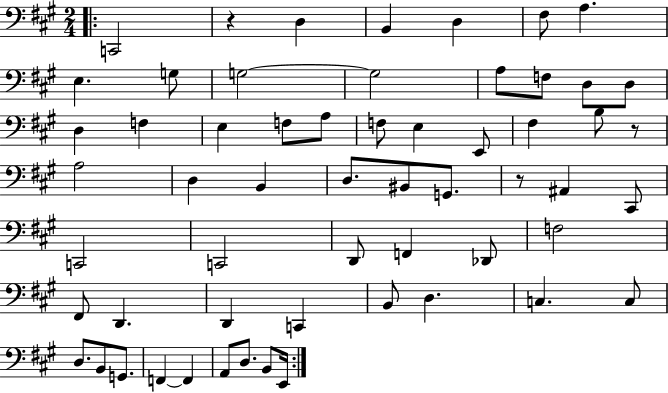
{
  \clef bass
  \numericTimeSignature
  \time 2/4
  \key a \major
  \repeat volta 2 { \bar ".|:" c,2 | r4 d4 | b,4 d4 | fis8 a4. | \break e4. g8 | g2~ | g2 | a8 f8 d8 d8 | \break d4 f4 | e4 f8 a8 | f8 e4 e,8 | fis4 b8 r8 | \break a2 | d4 b,4 | d8. bis,8 g,8. | r8 ais,4 cis,8 | \break c,2 | c,2 | d,8 f,4 des,8 | f2 | \break fis,8 d,4. | d,4 c,4 | b,8 d4. | c4. c8 | \break d8. b,8 g,8. | f,4~ f,4 | a,8 d8. b,8 e,16 | }
}